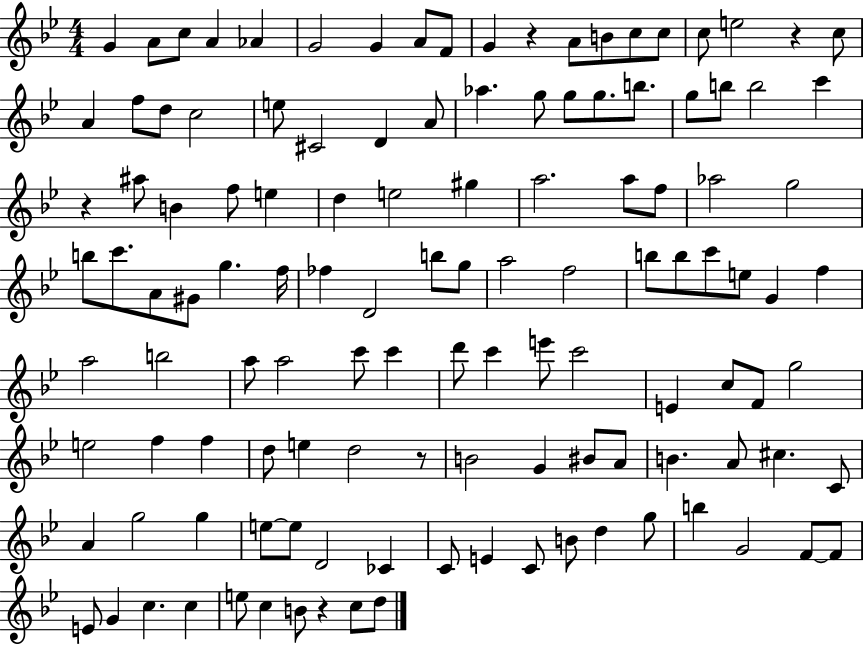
X:1
T:
M:4/4
L:1/8
K:Bb
G2 A c A2 _A2 | G4 G2 A F | G2 z2 A =B c c | c =e4 z2 c |
A2 f d c4 | =e ^C4 D2 A | _a3 g g g3/2 =b3/2 | g =b =b4 c'2 |
z2 ^a =B2 f =e2 | d2 =e4 ^g2 | a6 a f | _a4 g4 |
=b c'3/2 A ^G =g3 f/2 | _f2 D4 =b g | a4 f4 | =b =b c' =e G2 f2 |
a4 =b4 | a a4 c' c'2 | d' c'2 =e' c'4 | =E2 c F g4 |
=e4 f2 f2 | d =e2 d4 z | =B4 G2 ^B A | =B3 A ^c3 =C |
A2 g4 g2 | =e- =e D4 _C2 | C =E2 C =B d2 g | =b2 G4 F- F |
=E G2 c3 c2 | =e c2 =B z2 c d |]